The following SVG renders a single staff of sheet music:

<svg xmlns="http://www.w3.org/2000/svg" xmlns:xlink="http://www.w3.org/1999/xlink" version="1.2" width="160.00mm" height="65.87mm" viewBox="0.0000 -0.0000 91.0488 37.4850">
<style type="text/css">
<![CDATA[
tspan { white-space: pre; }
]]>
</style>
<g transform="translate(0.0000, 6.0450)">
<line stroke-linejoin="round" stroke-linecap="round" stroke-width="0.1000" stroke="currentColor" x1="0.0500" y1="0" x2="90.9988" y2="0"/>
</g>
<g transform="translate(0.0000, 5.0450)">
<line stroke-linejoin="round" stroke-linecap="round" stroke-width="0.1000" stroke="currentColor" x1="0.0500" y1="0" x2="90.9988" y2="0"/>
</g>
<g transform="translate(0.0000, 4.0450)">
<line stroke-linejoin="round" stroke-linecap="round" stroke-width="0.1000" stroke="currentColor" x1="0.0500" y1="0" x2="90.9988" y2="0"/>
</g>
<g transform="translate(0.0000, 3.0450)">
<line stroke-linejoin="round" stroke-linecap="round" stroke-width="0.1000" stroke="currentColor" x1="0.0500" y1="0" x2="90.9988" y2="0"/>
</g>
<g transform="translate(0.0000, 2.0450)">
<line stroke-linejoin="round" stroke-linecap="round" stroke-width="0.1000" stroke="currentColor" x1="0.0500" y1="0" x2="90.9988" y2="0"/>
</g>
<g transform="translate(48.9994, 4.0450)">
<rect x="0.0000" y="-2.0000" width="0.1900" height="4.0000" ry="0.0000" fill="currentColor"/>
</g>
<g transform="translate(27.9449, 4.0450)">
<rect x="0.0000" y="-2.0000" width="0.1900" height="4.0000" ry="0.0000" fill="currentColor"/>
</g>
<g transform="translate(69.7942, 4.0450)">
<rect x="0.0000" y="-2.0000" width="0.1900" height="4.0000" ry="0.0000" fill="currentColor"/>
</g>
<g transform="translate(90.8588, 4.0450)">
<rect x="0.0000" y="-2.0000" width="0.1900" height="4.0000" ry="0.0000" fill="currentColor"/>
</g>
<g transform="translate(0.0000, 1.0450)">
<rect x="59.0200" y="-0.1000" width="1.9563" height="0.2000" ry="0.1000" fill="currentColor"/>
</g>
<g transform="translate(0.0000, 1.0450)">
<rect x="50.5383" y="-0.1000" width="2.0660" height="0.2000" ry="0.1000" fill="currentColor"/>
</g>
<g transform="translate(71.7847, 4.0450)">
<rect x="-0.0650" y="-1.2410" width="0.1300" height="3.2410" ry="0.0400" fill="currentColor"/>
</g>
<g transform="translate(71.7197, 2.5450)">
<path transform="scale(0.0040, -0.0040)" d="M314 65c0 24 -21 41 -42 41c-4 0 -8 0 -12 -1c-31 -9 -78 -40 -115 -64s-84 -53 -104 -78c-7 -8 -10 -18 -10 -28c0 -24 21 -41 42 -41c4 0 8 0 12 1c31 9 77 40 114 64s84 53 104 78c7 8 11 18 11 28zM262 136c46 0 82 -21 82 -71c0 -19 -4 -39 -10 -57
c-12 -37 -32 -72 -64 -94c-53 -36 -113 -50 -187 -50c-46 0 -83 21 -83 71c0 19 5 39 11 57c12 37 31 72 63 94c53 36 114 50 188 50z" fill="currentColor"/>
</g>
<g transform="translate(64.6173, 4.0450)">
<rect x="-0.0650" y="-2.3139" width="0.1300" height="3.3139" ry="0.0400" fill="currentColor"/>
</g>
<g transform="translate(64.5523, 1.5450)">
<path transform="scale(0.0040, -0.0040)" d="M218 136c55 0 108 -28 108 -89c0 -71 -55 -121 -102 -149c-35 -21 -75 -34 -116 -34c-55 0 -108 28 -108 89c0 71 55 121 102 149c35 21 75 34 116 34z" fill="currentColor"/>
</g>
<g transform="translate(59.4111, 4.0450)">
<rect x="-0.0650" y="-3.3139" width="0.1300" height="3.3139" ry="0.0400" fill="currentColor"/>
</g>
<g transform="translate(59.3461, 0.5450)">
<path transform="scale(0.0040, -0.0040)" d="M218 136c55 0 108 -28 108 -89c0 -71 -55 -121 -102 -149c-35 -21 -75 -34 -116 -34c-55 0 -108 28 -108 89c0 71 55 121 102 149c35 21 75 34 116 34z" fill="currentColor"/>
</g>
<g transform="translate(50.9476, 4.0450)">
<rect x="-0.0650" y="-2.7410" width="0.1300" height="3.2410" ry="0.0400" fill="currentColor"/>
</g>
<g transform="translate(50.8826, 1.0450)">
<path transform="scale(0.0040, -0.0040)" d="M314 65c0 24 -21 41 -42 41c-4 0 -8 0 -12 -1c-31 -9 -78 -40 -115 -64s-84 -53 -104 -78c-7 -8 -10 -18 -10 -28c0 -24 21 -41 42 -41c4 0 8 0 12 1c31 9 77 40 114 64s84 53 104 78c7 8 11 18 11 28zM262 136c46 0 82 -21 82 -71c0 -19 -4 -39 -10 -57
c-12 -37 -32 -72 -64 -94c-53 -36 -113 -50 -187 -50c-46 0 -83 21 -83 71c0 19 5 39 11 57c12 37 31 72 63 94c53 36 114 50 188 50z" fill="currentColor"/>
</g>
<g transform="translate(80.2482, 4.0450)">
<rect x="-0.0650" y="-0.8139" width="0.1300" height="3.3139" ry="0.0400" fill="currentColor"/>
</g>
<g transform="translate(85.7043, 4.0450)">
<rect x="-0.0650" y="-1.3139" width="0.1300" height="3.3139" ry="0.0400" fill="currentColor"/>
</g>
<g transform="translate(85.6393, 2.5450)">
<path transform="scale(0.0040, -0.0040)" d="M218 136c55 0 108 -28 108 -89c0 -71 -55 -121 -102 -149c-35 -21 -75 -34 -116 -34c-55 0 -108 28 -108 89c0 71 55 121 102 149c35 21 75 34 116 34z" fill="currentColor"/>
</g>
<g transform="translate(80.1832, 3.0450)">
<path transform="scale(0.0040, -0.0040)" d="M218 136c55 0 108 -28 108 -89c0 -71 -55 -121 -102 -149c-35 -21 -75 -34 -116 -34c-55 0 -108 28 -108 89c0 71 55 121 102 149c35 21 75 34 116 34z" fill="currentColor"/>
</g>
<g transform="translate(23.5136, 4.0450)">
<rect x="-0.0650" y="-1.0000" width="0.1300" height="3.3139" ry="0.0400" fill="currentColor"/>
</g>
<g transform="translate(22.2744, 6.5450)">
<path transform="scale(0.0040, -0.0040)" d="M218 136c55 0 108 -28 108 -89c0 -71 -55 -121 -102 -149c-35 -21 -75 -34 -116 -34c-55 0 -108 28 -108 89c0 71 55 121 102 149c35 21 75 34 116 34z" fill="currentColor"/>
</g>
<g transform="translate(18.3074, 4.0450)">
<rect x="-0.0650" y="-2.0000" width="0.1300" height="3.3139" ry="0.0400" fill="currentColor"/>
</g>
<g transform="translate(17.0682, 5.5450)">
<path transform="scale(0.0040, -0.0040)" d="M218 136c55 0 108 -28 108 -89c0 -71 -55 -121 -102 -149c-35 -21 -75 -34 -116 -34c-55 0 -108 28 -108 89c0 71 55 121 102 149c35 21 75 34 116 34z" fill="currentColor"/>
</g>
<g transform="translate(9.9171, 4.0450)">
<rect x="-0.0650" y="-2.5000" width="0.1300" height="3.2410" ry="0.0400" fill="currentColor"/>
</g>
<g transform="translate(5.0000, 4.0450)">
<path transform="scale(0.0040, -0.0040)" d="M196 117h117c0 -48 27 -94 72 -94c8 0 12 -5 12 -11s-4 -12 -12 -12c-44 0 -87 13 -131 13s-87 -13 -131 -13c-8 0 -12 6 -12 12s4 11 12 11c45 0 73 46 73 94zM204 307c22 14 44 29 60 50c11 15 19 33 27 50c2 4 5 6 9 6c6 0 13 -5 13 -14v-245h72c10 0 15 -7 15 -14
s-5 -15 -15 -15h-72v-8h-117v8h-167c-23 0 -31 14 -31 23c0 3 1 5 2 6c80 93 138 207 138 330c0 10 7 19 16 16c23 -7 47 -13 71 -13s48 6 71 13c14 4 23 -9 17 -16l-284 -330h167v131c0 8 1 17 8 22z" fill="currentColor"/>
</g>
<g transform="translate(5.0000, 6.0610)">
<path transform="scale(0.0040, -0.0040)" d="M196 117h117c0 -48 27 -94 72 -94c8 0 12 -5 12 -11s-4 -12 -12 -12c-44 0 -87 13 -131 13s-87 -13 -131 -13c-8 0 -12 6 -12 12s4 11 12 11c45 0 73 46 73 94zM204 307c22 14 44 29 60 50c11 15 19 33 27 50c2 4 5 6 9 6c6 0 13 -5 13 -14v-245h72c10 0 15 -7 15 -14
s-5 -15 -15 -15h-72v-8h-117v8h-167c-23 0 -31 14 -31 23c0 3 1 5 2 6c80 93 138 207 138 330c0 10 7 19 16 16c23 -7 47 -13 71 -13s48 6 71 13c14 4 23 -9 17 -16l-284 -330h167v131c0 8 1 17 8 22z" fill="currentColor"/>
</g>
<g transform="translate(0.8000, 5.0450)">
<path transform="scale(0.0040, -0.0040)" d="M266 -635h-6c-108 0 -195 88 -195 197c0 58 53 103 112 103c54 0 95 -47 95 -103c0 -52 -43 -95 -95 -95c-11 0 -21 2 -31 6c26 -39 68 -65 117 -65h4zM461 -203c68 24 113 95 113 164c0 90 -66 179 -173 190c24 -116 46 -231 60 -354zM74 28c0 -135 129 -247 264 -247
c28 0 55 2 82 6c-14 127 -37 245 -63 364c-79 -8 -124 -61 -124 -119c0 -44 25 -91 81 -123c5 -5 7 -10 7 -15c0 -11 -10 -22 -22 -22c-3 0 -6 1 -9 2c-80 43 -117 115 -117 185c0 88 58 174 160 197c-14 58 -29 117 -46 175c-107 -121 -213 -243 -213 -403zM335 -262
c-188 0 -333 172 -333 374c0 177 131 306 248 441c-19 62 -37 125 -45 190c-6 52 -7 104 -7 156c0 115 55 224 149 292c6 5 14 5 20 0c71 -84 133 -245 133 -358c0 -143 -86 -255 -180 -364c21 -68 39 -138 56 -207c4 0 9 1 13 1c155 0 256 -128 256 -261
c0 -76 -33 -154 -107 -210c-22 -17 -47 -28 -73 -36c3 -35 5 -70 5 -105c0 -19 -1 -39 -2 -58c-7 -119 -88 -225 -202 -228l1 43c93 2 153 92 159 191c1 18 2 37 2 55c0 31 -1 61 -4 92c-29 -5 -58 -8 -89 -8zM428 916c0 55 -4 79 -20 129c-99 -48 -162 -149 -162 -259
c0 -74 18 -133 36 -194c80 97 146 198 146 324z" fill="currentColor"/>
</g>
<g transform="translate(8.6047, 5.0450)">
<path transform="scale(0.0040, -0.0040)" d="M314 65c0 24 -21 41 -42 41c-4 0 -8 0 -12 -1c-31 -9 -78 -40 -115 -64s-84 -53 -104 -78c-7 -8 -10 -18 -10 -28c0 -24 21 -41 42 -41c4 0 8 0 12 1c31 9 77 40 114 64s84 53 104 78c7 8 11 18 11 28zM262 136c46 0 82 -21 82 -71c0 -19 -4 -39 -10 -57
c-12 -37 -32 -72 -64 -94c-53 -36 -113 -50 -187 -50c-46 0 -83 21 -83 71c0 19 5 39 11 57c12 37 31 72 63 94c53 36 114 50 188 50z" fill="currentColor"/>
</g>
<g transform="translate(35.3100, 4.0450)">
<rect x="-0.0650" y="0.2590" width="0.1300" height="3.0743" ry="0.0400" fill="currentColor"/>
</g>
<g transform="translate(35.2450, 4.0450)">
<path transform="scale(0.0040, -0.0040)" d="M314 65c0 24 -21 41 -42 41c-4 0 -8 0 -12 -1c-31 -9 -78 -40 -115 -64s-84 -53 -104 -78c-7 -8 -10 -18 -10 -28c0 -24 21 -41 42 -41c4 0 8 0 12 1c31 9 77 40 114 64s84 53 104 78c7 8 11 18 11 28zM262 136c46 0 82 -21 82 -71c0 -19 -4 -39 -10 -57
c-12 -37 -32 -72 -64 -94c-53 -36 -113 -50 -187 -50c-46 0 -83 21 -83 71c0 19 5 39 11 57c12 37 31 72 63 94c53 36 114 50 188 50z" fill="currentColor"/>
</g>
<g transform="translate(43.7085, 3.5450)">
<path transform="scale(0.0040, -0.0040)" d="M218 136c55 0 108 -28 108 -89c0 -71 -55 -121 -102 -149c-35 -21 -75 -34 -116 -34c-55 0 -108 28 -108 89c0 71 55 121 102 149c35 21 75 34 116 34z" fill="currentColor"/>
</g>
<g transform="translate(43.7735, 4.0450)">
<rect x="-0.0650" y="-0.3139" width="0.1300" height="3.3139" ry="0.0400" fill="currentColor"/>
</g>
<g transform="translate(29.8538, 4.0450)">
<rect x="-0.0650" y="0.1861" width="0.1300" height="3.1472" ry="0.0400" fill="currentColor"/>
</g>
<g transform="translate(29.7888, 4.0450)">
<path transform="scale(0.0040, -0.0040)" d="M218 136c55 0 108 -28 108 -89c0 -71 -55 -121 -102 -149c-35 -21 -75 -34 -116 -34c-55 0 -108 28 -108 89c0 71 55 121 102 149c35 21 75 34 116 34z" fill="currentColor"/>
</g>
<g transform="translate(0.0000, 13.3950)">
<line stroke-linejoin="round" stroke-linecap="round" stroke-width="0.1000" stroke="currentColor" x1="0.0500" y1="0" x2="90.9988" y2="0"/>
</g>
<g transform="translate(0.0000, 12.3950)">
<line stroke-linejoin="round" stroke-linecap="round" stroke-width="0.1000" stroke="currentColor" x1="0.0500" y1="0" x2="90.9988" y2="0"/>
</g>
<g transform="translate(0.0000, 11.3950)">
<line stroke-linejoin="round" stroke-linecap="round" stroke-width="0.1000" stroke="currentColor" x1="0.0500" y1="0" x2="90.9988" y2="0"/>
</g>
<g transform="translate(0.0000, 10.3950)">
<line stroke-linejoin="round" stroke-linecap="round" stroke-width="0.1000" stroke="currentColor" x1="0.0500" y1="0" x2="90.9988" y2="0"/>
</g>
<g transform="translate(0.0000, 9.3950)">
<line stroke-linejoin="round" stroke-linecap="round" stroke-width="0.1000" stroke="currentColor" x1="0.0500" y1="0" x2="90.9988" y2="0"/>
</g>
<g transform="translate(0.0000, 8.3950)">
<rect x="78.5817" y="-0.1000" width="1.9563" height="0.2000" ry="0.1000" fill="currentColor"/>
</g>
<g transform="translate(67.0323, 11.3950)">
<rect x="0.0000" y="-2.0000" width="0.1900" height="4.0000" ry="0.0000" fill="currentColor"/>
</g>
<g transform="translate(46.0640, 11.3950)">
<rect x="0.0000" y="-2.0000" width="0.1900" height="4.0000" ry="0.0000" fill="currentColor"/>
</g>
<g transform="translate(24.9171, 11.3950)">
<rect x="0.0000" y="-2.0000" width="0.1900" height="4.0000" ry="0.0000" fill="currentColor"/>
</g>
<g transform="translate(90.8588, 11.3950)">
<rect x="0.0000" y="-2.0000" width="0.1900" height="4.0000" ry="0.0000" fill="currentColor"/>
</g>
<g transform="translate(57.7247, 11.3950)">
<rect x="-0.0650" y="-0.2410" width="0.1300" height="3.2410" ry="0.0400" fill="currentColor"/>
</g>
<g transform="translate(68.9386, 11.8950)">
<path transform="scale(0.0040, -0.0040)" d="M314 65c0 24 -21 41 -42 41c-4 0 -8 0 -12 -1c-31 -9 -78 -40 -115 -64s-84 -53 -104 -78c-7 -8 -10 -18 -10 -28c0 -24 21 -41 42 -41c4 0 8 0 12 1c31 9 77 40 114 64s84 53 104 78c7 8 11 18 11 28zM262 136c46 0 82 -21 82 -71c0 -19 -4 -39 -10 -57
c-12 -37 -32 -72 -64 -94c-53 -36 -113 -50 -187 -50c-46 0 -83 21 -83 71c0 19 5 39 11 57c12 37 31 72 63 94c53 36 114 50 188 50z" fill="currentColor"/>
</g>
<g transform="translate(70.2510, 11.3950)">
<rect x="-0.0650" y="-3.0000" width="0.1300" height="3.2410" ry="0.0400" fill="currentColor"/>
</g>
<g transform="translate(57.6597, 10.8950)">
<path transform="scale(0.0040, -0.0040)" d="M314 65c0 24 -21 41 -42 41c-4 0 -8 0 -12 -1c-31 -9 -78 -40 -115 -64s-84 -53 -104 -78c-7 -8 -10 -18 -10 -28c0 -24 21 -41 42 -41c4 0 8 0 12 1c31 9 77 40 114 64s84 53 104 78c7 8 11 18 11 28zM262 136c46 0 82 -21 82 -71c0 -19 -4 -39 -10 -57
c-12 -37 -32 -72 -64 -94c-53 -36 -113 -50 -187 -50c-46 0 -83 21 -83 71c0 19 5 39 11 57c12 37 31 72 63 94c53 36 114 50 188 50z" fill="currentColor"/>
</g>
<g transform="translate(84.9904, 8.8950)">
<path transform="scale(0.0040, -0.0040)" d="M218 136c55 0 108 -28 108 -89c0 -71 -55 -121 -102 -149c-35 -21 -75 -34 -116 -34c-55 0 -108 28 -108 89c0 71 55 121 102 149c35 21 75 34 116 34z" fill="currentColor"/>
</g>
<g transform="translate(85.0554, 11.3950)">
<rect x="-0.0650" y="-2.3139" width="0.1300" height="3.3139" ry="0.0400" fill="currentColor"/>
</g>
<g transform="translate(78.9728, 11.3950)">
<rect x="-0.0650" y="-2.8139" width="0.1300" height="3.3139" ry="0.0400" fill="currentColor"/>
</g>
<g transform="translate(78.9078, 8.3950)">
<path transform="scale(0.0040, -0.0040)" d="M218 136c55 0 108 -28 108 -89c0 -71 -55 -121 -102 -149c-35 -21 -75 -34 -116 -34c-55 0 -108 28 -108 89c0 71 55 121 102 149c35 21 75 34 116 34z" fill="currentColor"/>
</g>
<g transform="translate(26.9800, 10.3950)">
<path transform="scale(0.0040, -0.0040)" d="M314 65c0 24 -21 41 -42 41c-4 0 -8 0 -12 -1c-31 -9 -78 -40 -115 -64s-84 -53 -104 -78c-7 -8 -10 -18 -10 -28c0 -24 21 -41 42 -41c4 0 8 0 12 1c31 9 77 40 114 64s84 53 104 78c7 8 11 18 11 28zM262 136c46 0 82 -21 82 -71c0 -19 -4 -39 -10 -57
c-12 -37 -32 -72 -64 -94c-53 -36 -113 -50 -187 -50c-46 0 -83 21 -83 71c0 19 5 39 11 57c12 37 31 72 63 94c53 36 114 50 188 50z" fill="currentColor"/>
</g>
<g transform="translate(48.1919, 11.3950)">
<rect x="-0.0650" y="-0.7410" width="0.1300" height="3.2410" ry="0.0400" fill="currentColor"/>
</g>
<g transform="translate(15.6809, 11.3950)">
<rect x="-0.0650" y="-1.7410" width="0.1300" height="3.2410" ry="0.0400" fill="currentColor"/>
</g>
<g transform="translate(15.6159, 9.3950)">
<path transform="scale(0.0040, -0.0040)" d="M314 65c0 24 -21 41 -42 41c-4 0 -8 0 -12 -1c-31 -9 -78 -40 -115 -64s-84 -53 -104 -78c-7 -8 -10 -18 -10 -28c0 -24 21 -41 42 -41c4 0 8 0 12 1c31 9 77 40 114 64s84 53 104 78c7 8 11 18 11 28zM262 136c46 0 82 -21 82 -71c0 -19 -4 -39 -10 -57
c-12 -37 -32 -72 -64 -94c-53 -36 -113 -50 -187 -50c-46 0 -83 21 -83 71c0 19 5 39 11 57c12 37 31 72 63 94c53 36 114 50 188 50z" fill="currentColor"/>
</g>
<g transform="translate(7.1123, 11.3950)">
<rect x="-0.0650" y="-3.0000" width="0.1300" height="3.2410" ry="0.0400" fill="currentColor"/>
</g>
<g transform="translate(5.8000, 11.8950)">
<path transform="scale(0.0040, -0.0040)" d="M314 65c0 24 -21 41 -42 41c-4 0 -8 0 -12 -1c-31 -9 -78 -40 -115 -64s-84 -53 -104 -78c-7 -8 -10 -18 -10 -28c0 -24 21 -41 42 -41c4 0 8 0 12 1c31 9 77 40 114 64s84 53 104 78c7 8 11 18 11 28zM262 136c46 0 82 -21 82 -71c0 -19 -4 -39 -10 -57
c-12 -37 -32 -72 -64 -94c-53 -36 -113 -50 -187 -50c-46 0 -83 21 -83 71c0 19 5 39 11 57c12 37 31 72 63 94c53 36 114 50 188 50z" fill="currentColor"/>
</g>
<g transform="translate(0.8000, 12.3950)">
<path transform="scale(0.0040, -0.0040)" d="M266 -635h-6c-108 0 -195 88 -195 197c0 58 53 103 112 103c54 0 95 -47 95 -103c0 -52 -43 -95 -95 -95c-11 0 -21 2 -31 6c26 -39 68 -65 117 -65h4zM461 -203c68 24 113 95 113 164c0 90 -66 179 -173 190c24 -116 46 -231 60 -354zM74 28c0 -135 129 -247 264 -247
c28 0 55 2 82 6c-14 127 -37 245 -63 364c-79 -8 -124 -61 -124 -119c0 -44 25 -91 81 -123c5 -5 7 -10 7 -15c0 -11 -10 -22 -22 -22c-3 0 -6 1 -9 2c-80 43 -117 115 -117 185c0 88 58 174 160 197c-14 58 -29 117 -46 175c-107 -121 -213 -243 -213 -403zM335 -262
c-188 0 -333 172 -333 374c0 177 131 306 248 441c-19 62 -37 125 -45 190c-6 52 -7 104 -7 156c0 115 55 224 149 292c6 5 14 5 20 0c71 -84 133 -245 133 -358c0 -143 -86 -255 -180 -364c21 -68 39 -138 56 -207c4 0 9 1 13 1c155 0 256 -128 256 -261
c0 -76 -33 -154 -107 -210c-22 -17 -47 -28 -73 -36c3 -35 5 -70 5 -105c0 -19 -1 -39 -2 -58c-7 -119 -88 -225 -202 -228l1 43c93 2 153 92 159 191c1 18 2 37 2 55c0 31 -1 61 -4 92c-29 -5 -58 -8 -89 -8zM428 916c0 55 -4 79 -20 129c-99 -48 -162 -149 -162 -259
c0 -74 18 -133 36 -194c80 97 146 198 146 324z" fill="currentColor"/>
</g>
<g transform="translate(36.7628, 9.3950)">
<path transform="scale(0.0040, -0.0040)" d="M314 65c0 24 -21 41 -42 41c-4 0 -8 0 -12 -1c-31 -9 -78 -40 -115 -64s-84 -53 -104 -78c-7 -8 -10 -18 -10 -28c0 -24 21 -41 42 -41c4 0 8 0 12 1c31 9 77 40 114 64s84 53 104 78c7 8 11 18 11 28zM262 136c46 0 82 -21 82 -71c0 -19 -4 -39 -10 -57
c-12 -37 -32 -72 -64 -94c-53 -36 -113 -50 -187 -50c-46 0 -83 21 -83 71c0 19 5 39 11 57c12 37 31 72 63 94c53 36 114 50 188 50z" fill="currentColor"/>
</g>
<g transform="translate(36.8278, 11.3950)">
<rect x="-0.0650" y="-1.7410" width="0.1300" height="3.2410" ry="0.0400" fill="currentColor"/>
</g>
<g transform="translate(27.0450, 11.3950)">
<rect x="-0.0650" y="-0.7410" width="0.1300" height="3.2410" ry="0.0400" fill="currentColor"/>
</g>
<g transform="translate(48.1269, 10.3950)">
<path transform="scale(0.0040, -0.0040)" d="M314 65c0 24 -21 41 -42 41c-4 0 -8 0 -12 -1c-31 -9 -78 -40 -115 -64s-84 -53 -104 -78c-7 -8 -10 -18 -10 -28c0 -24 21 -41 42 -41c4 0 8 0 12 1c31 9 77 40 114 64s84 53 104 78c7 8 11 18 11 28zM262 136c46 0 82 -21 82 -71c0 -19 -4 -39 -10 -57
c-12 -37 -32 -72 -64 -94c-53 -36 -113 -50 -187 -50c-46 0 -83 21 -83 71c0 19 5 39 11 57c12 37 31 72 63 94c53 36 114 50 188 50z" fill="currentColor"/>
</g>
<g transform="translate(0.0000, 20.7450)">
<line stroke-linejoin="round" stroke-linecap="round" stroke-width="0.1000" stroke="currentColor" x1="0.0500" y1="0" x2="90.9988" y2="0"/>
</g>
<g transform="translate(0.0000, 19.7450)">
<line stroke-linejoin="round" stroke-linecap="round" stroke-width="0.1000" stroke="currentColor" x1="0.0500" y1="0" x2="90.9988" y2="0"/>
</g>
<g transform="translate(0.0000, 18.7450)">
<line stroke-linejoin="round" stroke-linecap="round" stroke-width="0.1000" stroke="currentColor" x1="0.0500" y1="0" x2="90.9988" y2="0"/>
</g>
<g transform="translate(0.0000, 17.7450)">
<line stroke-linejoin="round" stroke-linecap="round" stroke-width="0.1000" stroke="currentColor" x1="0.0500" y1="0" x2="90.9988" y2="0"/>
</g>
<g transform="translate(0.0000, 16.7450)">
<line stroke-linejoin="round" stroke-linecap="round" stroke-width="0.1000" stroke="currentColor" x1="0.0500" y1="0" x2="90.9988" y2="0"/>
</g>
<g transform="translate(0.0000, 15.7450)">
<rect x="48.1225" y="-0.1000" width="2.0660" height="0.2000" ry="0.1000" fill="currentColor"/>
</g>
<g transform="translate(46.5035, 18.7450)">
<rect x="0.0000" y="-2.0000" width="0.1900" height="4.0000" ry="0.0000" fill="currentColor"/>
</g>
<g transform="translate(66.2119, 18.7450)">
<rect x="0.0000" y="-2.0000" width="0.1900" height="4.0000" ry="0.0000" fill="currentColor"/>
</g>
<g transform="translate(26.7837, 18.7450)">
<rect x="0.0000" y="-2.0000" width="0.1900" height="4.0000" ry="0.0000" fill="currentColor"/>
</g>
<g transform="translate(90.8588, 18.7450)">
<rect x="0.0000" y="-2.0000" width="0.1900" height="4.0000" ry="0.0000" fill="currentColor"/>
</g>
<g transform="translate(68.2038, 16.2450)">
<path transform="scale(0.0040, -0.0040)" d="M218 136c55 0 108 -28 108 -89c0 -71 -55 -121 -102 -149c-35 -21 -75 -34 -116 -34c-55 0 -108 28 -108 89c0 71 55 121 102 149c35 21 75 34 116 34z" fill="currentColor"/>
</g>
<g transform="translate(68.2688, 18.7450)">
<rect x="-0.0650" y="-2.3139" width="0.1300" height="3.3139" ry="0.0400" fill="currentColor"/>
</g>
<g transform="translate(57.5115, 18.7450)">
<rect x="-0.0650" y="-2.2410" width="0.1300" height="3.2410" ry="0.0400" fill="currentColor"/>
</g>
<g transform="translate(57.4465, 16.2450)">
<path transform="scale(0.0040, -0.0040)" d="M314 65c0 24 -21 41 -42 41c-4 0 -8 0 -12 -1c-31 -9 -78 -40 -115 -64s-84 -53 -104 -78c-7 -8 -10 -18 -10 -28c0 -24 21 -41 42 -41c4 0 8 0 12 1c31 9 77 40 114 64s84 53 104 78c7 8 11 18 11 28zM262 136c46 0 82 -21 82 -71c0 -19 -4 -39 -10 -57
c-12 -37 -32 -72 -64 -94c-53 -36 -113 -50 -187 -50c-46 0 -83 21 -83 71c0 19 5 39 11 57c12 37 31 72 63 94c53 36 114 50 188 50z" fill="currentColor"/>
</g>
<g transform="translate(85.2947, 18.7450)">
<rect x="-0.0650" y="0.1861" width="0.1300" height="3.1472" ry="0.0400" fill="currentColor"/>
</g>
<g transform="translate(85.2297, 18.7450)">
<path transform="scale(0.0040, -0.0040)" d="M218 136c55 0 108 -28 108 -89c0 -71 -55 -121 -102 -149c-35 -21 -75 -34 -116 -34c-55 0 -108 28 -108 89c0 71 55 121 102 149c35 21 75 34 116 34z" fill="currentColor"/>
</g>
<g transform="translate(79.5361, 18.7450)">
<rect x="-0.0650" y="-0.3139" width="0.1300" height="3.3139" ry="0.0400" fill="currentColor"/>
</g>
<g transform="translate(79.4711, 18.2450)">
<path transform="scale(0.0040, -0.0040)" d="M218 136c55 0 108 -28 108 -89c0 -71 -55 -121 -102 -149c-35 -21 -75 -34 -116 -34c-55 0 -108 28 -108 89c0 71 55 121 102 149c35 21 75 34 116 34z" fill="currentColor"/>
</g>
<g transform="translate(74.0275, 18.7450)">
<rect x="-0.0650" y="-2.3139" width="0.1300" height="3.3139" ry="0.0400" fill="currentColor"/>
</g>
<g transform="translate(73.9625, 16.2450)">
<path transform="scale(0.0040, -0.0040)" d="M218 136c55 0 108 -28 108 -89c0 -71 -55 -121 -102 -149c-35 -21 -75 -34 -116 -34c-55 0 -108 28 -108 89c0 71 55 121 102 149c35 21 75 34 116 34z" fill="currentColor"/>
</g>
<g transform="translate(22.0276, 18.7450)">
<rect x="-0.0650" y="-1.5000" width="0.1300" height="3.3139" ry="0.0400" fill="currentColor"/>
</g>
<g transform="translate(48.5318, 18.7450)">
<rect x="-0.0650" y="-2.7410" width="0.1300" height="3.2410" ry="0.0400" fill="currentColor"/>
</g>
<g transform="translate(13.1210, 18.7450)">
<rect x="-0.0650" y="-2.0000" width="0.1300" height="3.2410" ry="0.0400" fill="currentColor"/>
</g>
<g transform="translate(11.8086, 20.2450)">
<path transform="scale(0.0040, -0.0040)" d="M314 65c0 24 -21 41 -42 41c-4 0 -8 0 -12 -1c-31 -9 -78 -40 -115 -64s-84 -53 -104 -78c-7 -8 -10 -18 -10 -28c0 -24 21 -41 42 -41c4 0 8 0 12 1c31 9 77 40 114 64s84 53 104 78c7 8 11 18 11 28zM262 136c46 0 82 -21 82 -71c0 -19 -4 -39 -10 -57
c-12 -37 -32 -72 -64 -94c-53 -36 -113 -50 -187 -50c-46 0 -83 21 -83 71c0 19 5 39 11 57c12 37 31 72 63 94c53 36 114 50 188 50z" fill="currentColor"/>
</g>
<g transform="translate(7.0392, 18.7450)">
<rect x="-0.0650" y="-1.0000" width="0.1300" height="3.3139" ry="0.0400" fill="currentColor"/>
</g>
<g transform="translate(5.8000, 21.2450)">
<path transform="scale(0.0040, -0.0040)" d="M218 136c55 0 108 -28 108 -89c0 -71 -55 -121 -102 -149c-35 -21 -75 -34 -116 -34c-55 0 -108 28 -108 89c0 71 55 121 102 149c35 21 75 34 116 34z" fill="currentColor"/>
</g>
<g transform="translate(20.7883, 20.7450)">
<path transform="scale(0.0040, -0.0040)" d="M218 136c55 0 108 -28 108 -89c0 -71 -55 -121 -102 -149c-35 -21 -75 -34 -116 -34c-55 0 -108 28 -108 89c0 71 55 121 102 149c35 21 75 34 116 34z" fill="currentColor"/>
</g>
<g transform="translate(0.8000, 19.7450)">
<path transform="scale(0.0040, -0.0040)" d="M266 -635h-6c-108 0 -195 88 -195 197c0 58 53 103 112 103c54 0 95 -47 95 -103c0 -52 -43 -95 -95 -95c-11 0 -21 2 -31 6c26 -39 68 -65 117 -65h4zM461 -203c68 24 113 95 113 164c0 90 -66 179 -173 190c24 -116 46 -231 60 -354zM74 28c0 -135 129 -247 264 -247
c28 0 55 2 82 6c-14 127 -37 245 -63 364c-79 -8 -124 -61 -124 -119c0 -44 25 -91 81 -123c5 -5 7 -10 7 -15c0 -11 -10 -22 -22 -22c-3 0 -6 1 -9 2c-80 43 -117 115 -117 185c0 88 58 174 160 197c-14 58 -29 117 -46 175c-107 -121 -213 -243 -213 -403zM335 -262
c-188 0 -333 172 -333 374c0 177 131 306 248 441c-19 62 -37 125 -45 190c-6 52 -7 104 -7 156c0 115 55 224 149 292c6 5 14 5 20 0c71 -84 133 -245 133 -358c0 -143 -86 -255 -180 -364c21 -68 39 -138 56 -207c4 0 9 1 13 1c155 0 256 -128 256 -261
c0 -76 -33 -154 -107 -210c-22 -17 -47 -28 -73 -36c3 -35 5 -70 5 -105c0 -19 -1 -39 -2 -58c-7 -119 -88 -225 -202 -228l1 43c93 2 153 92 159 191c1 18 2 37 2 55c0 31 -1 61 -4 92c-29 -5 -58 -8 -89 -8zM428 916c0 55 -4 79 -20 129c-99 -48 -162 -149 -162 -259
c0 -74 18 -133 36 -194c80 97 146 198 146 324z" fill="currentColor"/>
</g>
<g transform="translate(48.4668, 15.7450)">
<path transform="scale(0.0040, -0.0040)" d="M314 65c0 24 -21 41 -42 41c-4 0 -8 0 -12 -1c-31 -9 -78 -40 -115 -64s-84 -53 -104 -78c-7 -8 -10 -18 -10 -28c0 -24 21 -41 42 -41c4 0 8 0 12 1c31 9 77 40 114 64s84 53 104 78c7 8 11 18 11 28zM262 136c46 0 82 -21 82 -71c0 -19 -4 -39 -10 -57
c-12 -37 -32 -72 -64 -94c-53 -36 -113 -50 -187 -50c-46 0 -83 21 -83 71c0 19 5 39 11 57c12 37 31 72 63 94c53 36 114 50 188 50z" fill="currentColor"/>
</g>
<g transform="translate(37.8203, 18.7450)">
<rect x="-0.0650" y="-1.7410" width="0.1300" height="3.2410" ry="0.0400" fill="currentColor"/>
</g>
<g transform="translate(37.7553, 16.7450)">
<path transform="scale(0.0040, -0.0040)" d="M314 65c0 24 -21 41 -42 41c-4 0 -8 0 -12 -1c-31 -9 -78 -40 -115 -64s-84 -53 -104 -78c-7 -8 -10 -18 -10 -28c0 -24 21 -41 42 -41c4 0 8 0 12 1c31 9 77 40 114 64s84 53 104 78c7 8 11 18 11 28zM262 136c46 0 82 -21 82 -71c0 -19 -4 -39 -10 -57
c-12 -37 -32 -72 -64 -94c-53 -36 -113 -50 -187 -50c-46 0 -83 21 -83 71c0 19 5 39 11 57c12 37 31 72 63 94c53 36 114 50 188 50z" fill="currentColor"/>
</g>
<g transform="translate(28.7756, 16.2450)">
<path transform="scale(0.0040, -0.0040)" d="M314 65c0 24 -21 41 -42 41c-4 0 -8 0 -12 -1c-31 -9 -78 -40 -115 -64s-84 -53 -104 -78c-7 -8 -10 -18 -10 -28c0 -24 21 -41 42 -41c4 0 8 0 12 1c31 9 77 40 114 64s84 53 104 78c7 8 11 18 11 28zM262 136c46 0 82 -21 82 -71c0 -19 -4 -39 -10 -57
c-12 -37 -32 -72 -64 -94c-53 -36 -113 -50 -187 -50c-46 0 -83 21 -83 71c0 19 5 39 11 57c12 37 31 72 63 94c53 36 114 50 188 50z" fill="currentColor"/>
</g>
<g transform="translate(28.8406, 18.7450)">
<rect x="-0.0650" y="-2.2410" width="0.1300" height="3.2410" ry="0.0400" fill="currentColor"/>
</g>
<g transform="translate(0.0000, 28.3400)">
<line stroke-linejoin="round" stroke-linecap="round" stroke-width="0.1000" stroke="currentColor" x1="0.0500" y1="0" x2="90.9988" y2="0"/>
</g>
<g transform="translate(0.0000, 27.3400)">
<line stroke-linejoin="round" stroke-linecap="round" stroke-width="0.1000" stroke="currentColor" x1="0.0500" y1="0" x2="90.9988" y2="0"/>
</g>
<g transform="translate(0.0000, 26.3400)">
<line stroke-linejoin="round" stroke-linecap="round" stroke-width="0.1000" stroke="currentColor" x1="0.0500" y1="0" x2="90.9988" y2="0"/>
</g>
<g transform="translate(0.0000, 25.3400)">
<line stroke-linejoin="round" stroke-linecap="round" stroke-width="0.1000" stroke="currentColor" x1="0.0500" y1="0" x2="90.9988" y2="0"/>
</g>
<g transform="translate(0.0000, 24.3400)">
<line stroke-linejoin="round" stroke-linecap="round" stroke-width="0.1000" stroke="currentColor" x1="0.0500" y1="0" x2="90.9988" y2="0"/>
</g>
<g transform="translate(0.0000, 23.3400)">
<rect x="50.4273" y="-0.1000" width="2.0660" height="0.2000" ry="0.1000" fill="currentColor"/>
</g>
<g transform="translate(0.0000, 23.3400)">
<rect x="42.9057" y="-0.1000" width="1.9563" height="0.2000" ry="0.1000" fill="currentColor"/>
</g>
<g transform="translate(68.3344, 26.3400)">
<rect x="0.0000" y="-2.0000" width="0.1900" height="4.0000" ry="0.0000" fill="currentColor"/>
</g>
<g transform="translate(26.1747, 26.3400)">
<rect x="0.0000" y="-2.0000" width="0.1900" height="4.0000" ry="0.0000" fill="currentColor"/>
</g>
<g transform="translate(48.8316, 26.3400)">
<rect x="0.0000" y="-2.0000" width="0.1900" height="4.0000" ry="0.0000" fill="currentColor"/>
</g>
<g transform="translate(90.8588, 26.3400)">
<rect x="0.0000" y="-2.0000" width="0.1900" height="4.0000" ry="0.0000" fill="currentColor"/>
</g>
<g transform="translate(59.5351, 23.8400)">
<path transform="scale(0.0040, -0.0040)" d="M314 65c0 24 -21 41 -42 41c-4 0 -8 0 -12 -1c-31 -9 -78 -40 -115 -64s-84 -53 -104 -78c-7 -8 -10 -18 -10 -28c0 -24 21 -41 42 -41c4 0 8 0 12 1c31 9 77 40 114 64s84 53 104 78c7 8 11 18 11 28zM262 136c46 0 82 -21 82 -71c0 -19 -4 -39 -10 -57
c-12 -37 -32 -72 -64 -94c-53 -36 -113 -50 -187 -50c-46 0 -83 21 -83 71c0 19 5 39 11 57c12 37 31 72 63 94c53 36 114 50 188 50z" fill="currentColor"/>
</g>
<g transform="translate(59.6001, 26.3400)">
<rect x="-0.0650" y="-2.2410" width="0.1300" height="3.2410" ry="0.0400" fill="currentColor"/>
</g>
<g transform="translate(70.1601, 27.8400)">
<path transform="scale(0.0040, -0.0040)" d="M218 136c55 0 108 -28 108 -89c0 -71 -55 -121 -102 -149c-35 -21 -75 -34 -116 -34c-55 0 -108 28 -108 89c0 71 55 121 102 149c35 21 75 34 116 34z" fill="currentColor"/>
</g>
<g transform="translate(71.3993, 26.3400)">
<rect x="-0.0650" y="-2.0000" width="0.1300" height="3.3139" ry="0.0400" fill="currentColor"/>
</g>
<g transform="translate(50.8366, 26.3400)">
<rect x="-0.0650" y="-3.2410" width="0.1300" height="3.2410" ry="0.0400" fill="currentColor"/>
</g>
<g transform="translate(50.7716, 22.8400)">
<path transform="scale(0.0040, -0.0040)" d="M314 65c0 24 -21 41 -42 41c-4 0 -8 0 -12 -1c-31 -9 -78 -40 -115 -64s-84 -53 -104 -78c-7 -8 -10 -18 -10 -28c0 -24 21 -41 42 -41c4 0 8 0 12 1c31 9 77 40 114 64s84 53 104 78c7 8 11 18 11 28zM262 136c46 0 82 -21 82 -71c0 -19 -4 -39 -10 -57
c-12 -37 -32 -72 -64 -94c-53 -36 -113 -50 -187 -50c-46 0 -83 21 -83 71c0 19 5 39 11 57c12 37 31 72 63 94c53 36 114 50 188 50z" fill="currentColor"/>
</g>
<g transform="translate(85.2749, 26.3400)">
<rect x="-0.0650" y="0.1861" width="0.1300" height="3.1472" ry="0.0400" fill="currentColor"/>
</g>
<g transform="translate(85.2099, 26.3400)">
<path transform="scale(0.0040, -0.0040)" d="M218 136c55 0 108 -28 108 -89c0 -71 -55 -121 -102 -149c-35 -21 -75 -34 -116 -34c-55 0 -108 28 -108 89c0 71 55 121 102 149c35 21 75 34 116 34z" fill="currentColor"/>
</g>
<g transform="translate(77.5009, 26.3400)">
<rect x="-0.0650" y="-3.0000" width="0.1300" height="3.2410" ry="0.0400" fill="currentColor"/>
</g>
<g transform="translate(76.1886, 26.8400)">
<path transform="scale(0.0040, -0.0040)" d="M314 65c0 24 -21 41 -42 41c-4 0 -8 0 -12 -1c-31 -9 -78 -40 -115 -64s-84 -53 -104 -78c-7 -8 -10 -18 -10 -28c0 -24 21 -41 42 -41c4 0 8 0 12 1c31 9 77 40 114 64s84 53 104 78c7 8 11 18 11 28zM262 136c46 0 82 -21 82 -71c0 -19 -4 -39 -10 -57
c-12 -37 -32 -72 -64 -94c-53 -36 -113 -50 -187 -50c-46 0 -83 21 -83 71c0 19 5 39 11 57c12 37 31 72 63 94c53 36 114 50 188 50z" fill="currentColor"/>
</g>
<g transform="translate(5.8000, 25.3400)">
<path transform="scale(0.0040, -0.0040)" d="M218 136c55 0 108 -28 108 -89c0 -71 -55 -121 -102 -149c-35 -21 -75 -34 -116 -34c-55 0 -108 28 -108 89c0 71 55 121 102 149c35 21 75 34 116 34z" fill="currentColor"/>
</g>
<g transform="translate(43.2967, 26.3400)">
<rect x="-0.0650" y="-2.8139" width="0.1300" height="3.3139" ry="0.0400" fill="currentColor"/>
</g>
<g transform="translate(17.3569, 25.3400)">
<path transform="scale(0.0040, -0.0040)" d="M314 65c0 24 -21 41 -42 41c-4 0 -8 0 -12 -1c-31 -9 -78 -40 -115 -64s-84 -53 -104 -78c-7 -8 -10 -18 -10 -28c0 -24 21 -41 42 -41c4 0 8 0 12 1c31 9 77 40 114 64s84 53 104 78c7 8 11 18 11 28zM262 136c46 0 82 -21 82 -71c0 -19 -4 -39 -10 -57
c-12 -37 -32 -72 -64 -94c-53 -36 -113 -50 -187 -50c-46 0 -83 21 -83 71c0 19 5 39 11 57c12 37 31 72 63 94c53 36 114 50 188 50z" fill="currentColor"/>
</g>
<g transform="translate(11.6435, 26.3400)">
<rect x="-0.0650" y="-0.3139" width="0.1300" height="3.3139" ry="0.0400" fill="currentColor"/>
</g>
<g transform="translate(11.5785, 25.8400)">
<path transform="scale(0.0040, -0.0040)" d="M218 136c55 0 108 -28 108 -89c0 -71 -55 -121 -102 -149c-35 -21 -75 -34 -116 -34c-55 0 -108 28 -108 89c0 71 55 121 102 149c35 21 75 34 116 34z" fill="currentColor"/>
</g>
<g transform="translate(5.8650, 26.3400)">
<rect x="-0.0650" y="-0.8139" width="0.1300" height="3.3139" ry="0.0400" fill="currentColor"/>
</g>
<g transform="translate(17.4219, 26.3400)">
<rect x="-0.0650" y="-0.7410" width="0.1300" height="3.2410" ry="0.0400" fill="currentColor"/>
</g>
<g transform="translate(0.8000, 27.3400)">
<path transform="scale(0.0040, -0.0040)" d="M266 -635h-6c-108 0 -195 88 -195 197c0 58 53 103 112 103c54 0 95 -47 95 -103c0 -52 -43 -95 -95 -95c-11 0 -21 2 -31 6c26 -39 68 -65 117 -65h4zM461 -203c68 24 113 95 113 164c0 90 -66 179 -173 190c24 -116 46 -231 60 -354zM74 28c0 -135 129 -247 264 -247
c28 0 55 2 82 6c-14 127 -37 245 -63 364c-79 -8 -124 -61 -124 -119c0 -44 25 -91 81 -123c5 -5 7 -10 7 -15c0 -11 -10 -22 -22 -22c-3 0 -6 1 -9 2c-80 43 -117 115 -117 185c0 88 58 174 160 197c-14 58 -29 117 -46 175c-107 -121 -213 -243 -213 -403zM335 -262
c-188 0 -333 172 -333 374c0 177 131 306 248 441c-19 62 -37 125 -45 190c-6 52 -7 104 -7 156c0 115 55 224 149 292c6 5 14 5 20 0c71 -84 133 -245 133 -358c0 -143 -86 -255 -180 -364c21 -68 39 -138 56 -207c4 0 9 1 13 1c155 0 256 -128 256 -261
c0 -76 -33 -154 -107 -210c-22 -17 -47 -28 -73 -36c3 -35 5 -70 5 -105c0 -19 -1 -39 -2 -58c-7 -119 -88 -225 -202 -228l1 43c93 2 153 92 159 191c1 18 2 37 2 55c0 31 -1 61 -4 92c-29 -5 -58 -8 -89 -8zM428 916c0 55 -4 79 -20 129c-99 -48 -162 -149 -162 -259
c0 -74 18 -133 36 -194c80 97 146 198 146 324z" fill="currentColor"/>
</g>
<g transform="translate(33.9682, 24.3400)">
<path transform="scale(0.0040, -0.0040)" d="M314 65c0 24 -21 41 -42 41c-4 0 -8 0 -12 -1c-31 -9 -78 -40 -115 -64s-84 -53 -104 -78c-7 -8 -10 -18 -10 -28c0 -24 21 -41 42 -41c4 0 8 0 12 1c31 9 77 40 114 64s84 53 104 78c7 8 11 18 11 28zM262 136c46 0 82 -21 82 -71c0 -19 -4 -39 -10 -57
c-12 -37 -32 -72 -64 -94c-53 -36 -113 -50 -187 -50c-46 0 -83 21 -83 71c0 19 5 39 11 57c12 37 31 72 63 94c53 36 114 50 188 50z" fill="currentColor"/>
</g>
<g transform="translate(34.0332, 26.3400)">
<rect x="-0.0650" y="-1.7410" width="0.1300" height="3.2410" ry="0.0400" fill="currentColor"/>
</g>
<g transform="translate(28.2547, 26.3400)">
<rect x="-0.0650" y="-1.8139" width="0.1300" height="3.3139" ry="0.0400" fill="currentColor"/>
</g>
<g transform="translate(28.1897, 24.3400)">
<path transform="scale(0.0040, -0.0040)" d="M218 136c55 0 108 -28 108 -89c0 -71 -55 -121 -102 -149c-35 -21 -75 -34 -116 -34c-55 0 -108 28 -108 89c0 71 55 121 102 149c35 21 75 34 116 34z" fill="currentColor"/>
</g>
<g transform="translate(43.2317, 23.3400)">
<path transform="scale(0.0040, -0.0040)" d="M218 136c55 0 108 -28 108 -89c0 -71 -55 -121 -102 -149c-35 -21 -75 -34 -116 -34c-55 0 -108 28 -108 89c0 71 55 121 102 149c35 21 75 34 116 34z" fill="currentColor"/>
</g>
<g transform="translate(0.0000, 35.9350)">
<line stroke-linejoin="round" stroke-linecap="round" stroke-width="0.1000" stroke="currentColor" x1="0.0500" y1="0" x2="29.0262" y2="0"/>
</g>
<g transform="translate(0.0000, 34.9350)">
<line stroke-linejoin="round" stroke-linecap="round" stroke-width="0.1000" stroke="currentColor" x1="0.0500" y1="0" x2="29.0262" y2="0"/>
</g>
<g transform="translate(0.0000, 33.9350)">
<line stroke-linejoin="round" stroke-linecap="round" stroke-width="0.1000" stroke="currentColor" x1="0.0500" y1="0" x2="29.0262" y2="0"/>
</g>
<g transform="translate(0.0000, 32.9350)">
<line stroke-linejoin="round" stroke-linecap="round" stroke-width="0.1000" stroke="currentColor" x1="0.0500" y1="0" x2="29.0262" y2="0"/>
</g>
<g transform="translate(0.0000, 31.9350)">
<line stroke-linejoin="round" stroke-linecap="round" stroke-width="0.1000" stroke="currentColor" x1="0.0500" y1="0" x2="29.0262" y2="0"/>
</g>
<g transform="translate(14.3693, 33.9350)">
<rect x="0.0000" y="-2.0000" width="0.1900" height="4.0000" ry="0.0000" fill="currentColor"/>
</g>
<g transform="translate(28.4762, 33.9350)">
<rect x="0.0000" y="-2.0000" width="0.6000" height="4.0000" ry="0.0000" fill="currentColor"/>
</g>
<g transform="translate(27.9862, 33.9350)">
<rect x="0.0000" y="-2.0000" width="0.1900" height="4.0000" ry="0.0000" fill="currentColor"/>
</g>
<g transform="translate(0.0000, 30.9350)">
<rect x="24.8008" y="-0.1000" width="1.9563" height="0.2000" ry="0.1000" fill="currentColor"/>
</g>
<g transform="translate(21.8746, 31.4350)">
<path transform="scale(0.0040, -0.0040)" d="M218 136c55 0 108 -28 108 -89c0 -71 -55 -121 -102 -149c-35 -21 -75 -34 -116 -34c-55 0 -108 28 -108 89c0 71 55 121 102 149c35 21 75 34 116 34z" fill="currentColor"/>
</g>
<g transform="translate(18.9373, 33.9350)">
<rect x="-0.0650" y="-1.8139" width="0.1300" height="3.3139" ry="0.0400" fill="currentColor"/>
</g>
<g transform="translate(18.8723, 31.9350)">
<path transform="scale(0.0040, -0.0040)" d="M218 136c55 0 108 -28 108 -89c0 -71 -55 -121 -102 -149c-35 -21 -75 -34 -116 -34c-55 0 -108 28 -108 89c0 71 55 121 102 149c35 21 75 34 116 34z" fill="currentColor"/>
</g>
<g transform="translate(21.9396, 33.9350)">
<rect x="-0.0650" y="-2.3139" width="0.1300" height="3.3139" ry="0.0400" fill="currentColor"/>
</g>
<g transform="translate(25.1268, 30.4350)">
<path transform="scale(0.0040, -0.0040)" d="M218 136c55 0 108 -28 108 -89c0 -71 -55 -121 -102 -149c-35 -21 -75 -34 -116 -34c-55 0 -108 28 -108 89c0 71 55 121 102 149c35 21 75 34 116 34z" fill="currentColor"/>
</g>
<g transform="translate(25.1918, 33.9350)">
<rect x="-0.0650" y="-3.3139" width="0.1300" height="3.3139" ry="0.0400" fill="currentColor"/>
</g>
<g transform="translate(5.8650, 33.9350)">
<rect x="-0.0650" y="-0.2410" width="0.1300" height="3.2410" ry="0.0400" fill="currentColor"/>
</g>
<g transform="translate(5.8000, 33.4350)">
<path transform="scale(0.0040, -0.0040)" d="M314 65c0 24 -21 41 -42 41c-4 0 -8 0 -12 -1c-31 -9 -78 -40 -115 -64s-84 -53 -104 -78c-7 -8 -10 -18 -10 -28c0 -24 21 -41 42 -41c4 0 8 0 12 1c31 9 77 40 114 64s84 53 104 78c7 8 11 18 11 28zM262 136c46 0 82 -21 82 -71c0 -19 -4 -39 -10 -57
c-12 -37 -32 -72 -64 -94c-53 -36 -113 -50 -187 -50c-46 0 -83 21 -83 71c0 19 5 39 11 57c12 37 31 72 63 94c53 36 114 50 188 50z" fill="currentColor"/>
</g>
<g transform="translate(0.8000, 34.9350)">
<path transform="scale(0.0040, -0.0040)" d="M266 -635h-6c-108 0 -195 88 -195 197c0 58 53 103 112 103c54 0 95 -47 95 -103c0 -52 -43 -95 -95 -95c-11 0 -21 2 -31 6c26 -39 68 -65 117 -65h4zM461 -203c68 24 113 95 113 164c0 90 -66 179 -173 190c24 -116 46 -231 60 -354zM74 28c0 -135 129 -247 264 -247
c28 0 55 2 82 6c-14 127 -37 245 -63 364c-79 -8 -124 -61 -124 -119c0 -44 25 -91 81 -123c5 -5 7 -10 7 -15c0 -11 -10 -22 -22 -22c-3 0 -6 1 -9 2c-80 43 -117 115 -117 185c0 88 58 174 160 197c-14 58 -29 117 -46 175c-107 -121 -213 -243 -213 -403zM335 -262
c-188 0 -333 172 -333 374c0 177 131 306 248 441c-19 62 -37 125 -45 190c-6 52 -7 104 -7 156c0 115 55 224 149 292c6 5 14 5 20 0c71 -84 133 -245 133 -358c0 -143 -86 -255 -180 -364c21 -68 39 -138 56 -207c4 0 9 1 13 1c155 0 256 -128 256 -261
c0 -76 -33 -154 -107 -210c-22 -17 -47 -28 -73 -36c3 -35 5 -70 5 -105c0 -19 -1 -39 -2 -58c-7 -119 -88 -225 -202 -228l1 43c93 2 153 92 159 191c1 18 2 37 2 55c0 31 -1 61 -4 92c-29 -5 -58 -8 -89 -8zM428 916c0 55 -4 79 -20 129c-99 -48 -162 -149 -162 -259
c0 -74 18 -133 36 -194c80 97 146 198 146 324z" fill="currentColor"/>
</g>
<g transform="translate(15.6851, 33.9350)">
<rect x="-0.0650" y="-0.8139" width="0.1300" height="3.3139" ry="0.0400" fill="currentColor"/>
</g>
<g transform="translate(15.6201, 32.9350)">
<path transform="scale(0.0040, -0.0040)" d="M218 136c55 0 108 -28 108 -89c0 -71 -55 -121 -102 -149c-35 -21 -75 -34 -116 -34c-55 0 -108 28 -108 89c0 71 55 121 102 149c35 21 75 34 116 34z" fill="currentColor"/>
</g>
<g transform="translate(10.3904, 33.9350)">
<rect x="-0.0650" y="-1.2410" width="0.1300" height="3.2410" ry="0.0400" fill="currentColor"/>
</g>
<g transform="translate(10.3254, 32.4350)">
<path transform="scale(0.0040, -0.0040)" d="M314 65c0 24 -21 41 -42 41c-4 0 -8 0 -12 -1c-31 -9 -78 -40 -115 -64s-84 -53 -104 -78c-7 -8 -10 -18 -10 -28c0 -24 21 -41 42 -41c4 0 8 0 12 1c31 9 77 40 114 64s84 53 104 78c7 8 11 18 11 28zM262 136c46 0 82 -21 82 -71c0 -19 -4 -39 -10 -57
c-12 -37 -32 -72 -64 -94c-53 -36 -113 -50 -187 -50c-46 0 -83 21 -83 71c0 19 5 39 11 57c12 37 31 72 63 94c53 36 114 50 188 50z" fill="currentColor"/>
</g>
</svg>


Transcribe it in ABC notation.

X:1
T:
M:4/4
L:1/8
K:C
G4 F2 D2 | B2 B4 c2 | a4 b2 g2 | e4 d2 e2 |
A4 f4 | d4 f4 | d4 c4 | A4 a2 g2 |
D2 F4 E2 | g4 f4 | a4 g4 | g2 g2 c2 B2 |
d2 c2 d4 | f2 f4 a2 | b4 g4 | F2 A4 B2 |
c4 e4 | d2 f2 g2 b2 |]